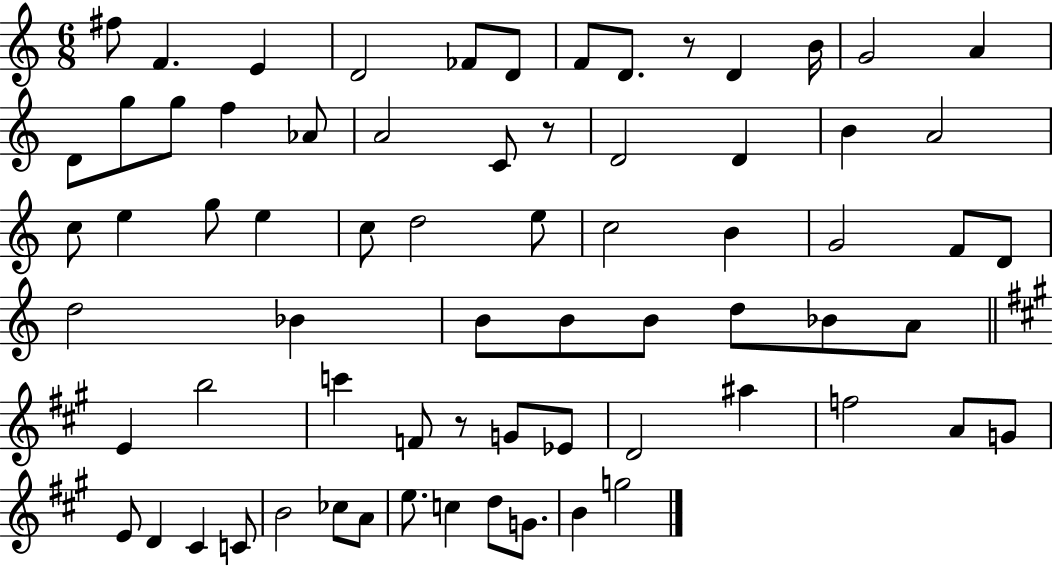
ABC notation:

X:1
T:
M:6/8
L:1/8
K:C
^f =F3 E2 | D4 _F D | F D3/2 z D2 B/2 | G4 A2 |
D g g f2 _A | A4 C z | D4 D2 | B2 A4 |
c e2 g e2 | c d4 e | c4 B2 | G4 F D |
d4 _B2 | B B B d _B A ||
K:A
E2 b4 | =c'2 =F z =G _E | D4 ^a2 | =f4 A =G |
E D2 C2 =C | B4 _c A | e3/2 =c2 d =G3/2 | B2 =g4 |]